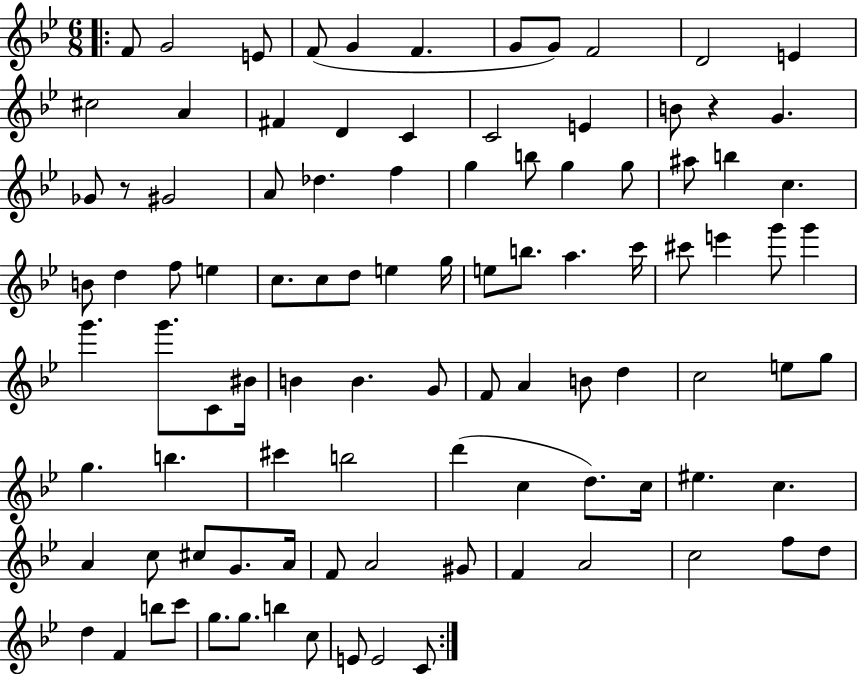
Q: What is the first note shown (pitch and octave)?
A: F4